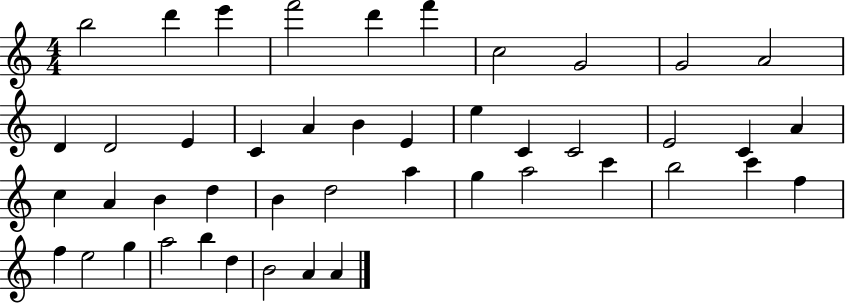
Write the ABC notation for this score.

X:1
T:
M:4/4
L:1/8
K:C
b4 d'2 e'2 | f'4 d'2 f'2 | c4 G4 | G4 A4 |
D2 D4 E2 | C2 A2 B2 E2 | e2 C2 C4 | E4 C2 A2 |
c2 A2 B2 d2 | B2 d4 a2 | g2 a4 c'2 | b4 c'2 f2 |
f2 e4 g2 | a4 b2 d2 | B4 A2 A2 |]